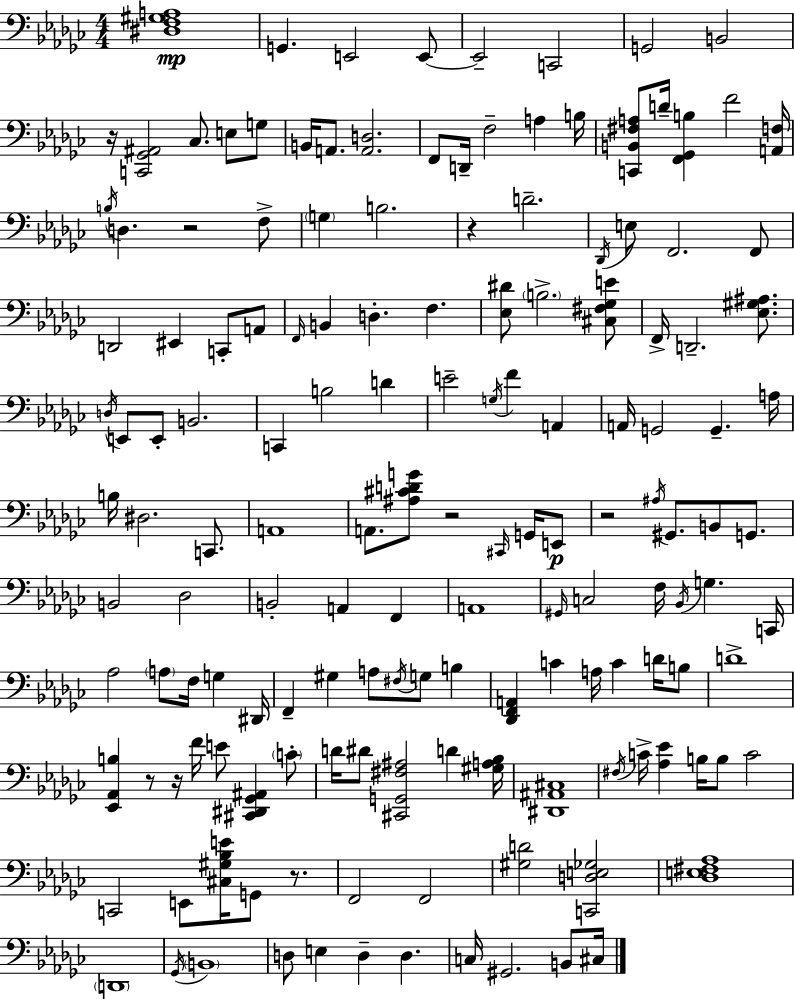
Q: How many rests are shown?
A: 8